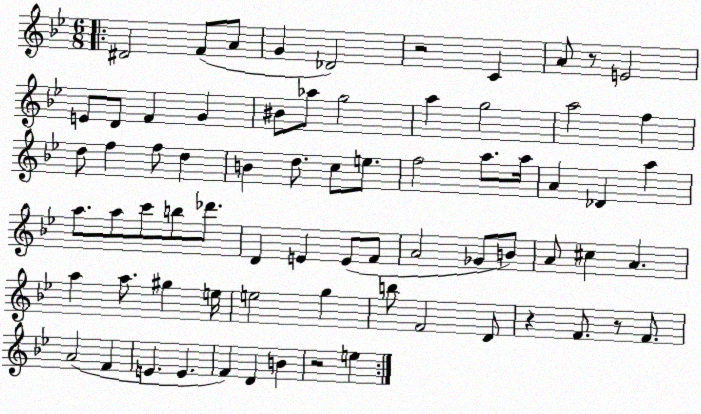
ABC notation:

X:1
T:
M:6/8
L:1/8
K:Bb
|: ^D4 (F A | G2 _D4) | z4 C2 | A z =E4 |
=E D F2 G2 | ^B _a g4 | a2 g4 | a4 f2 |
d f2 f d2 | =B2 d3/2 c =e3/2 | f4 a3/2 a/2 | A2 _D2 a2 |
a3/2 a c' =b _d'3/2 | D2 =E2 (=E F | A4 _G =B) | A ^c2 A3 |
a2 a3/2 ^g2 =e/2 | =e4 g2 | =b F4 D | z2 F3/2 z F3/2 |
(A4 F2 | =E3 =E3 | F2) D2 =B2 | z4 =e2 :|